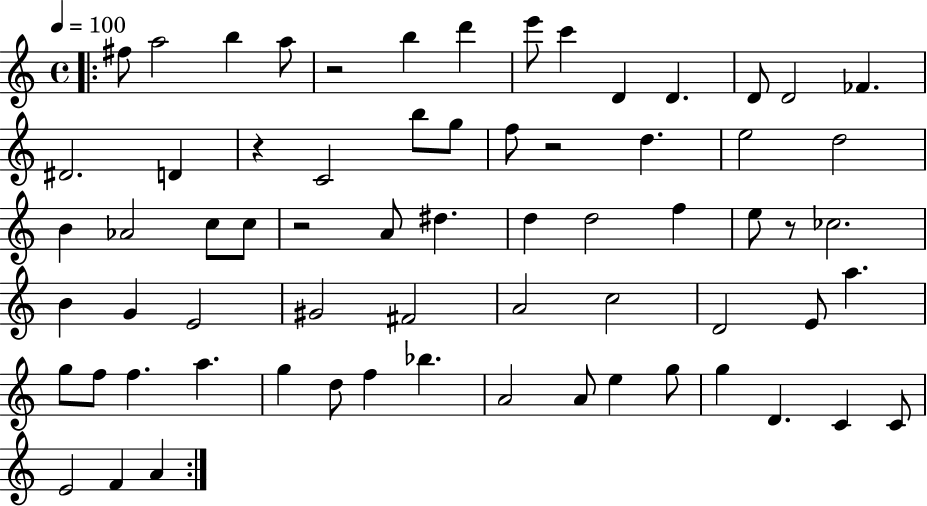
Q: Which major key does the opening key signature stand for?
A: C major